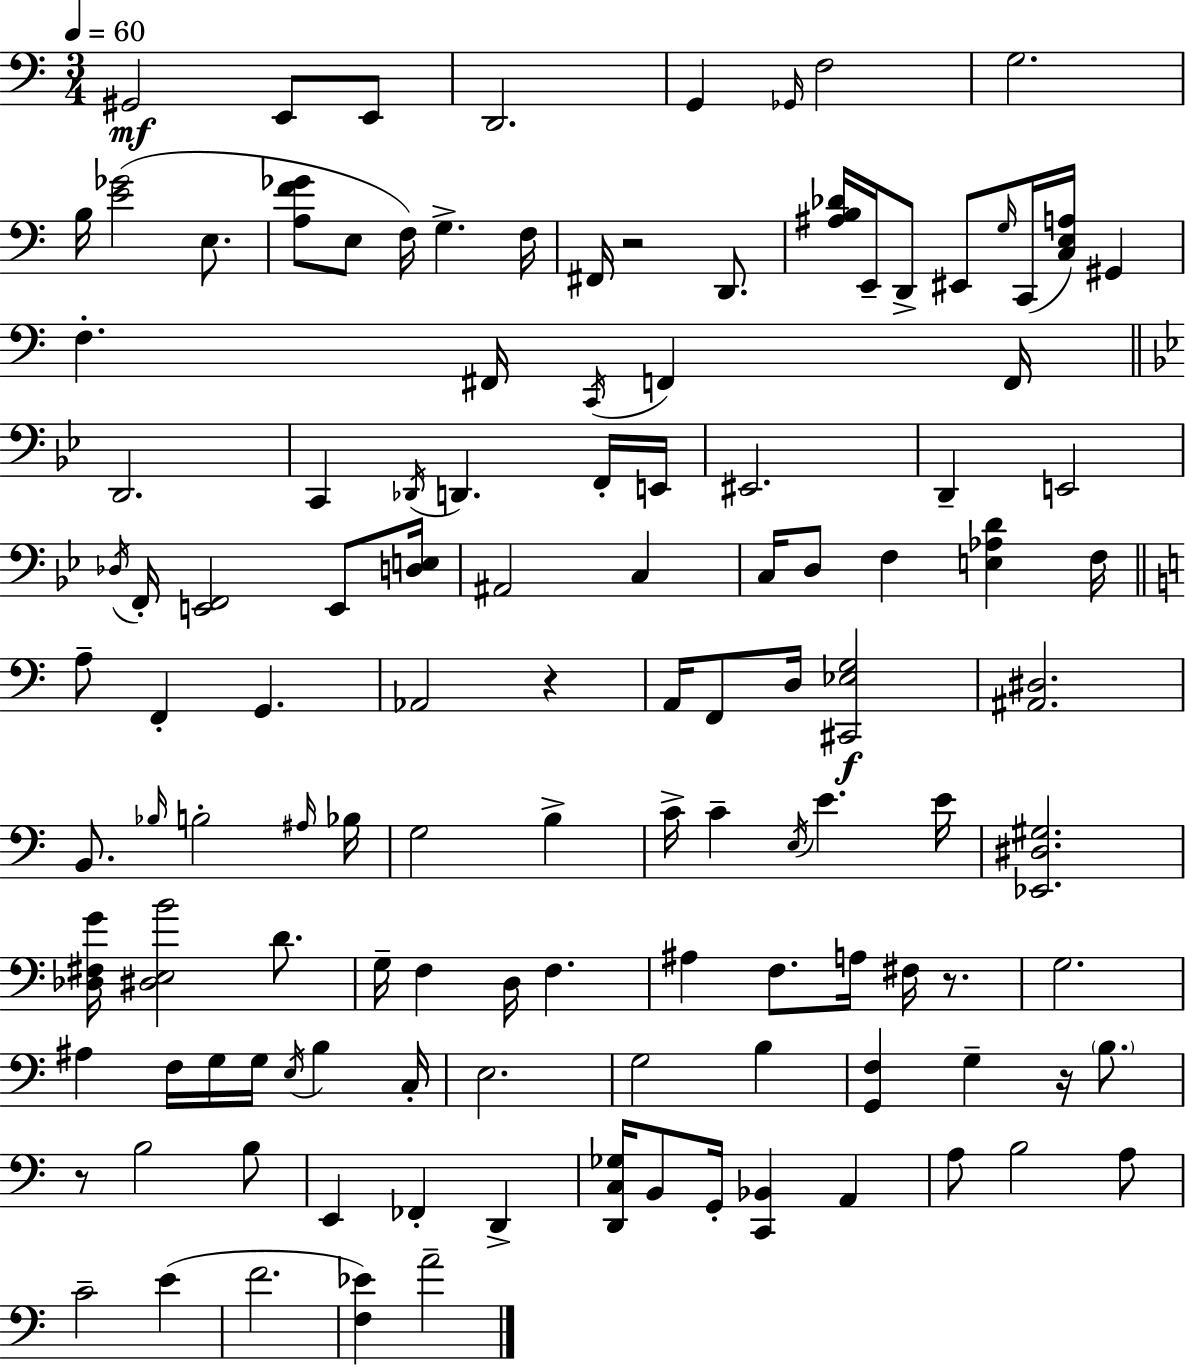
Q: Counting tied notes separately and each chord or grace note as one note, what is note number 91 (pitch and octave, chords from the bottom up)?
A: E3